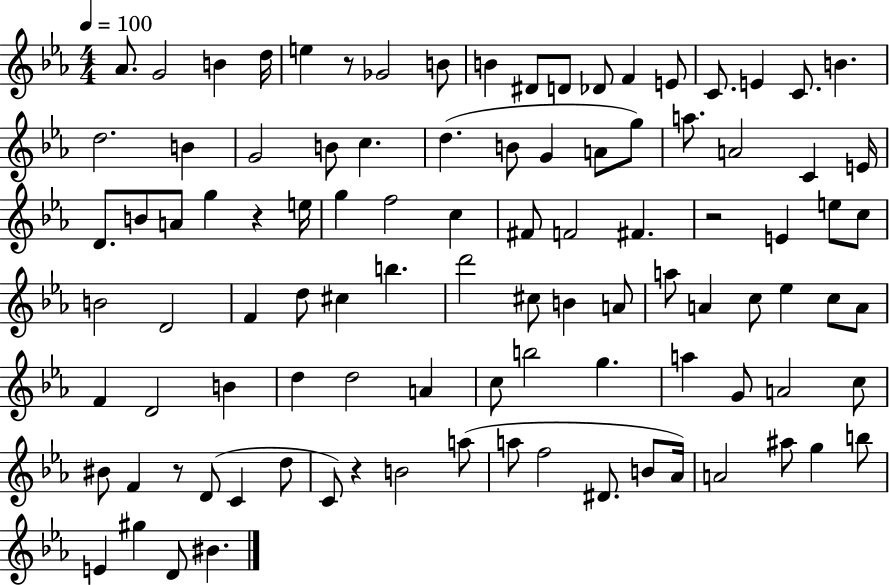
X:1
T:
M:4/4
L:1/8
Q:1/4=100
K:Eb
A3/2 G4 =B2 d/2 | =e2 z _G4 =B | =B2 ^D =D _D F2 =E | C3/2 =E2 C3/2 =B3 |
d6 =B2 | G4 =B c3 | (d3 =B G2 =A g) | =a3/2 =A4 C2 =E/2 |
D3/2 =B =A g2 z2 =e/2 | g2 f4 c2 | ^F =F4 ^F3 | z4 =E2 =e c |
=B4 D4 | F2 d ^c2 =b3 | d'4 ^c =B2 =A | =a =A2 c e2 c =A |
F2 D4 =B2 | d2 d4 =A2 | c =b4 g3 | =a2 G =A4 c |
^B F2 z (D C2 d | C) z2 =B4 (=a | =a f4 ^D3/2 =B _A/2) | =A4 ^a g2 =b |
=E2 ^g2 D ^B3 |]